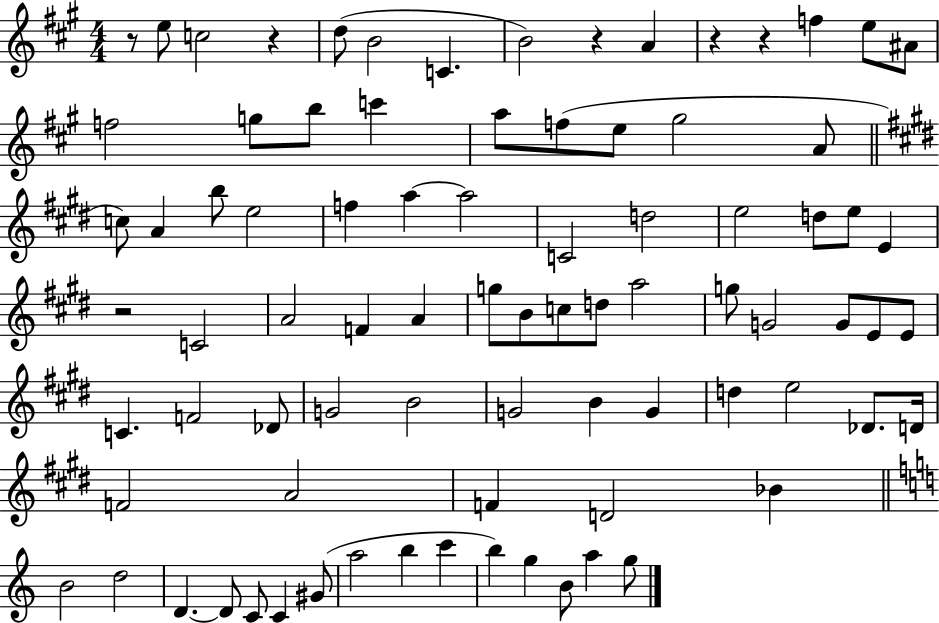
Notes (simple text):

R/e E5/e C5/h R/q D5/e B4/h C4/q. B4/h R/q A4/q R/q R/q F5/q E5/e A#4/e F5/h G5/e B5/e C6/q A5/e F5/e E5/e G#5/h A4/e C5/e A4/q B5/e E5/h F5/q A5/q A5/h C4/h D5/h E5/h D5/e E5/e E4/q R/h C4/h A4/h F4/q A4/q G5/e B4/e C5/e D5/e A5/h G5/e G4/h G4/e E4/e E4/e C4/q. F4/h Db4/e G4/h B4/h G4/h B4/q G4/q D5/q E5/h Db4/e. D4/s F4/h A4/h F4/q D4/h Bb4/q B4/h D5/h D4/q. D4/e C4/e C4/q G#4/e A5/h B5/q C6/q B5/q G5/q B4/e A5/q G5/e